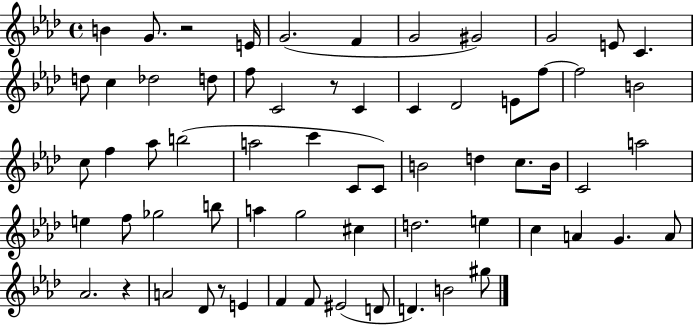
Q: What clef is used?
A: treble